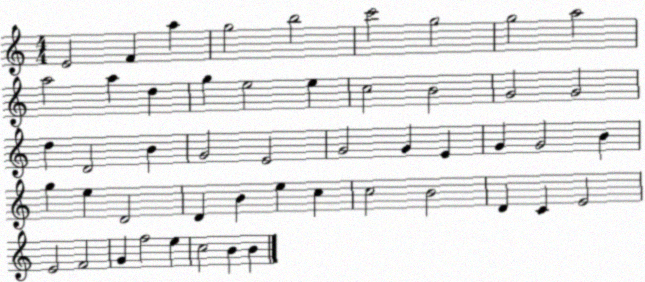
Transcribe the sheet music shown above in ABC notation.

X:1
T:
M:4/4
L:1/8
K:C
E4 F2 a2 | g4 b4 | c'4 g4 | g4 a4 |
a4 a2 d2 | g2 e4 e2 | c4 B4 | G4 G4 |
d2 D4 B2 | G4 E4 | G4 G2 E2 | G2 G4 B2 |
g2 e2 D4 | D2 B2 e2 c2 | c4 B4 | D2 C2 E4 |
E4 F4 | G2 f4 e2 | c4 B2 B2 |]